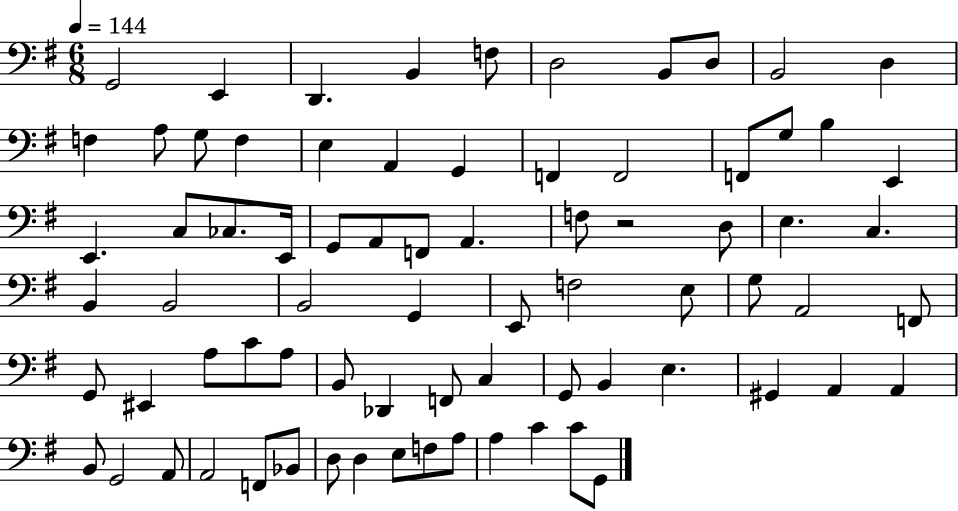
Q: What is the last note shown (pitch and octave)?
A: G2